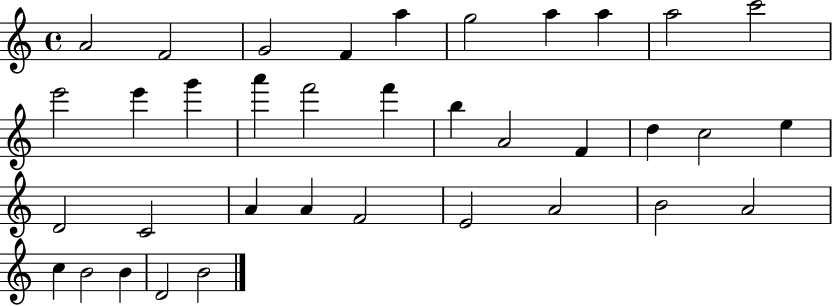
X:1
T:
M:C
L:1/8
K:C
A4 F4 | G4 F2 a2 | g4 a2 a2 | a4 c'4 |
e'4 e'2 g'2 | a'2 f'4 f'2 | b2 A4 F2 | d2 c4 e2 |
D4 C4 | A2 A2 F4 | E4 A4 | B4 A4 |
c2 B4 B2 | D4 B4 |]